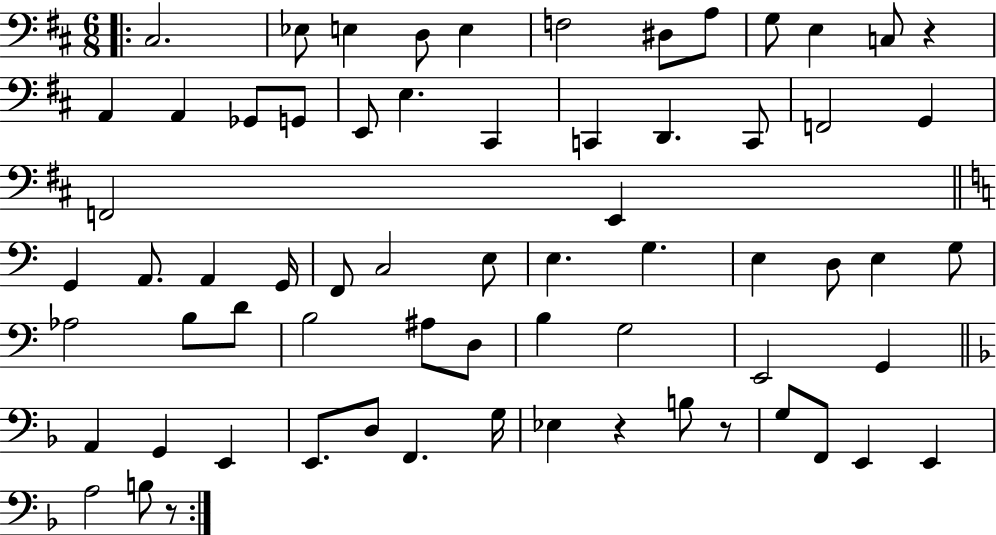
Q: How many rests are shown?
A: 4